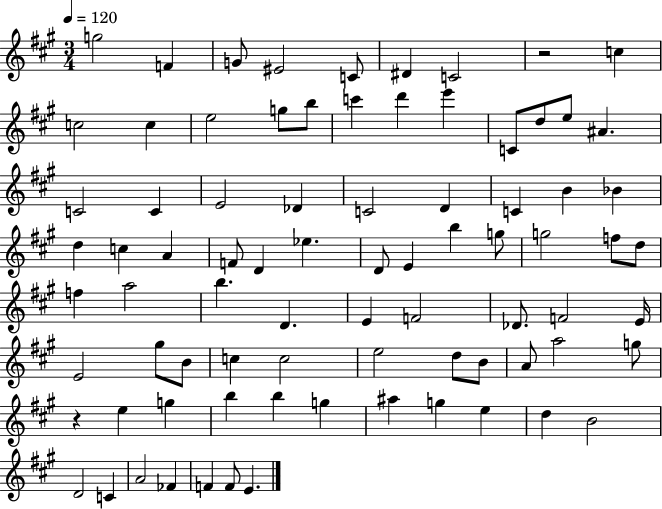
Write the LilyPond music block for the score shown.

{
  \clef treble
  \numericTimeSignature
  \time 3/4
  \key a \major
  \tempo 4 = 120
  g''2 f'4 | g'8 eis'2 c'8 | dis'4 c'2 | r2 c''4 | \break c''2 c''4 | e''2 g''8 b''8 | c'''4 d'''4 e'''4 | c'8 d''8 e''8 ais'4. | \break c'2 c'4 | e'2 des'4 | c'2 d'4 | c'4 b'4 bes'4 | \break d''4 c''4 a'4 | f'8 d'4 ees''4. | d'8 e'4 b''4 g''8 | g''2 f''8 d''8 | \break f''4 a''2 | b''4. d'4. | e'4 f'2 | des'8. f'2 e'16 | \break e'2 gis''8 b'8 | c''4 c''2 | e''2 d''8 b'8 | a'8 a''2 g''8 | \break r4 e''4 g''4 | b''4 b''4 g''4 | ais''4 g''4 e''4 | d''4 b'2 | \break d'2 c'4 | a'2 fes'4 | f'4 f'8 e'4. | \bar "|."
}